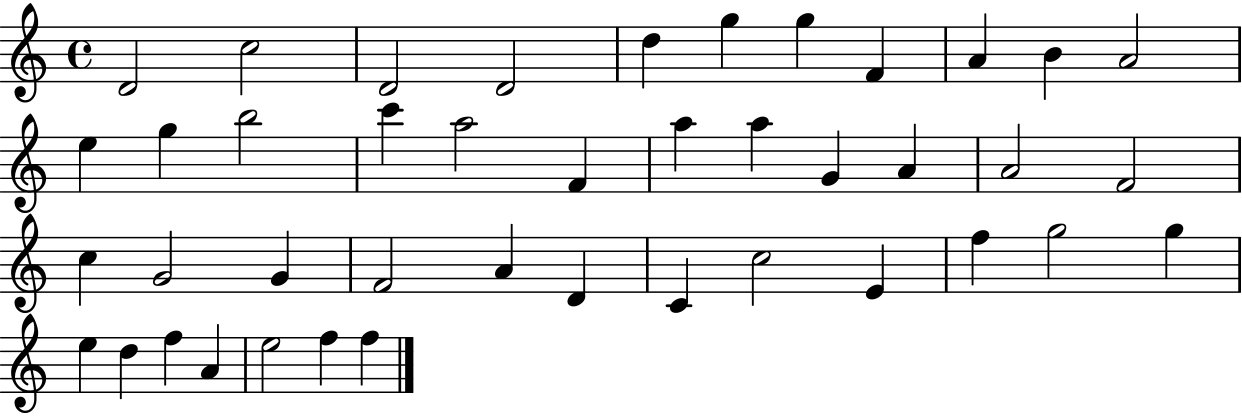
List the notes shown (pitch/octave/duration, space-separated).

D4/h C5/h D4/h D4/h D5/q G5/q G5/q F4/q A4/q B4/q A4/h E5/q G5/q B5/h C6/q A5/h F4/q A5/q A5/q G4/q A4/q A4/h F4/h C5/q G4/h G4/q F4/h A4/q D4/q C4/q C5/h E4/q F5/q G5/h G5/q E5/q D5/q F5/q A4/q E5/h F5/q F5/q